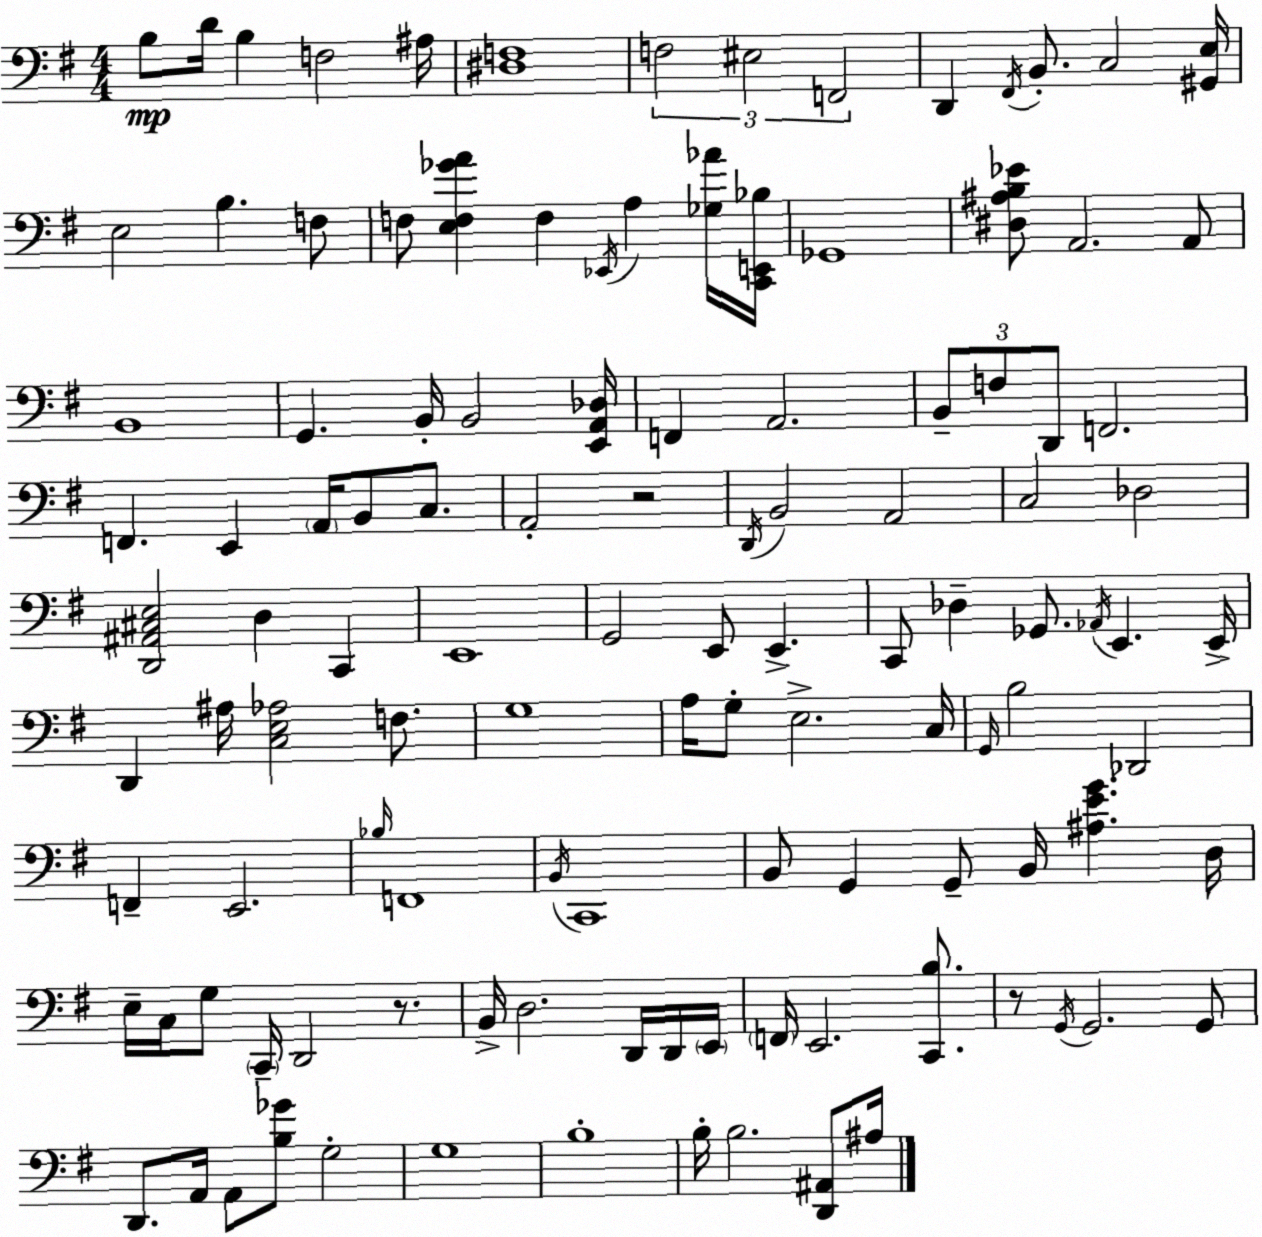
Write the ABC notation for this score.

X:1
T:
M:4/4
L:1/8
K:Em clef=bass
!mp!B, D/2 B,2 =F,4 ^A,/2 | [^D,=F,]8 | (3=F,4 ^E,4 =F,,4 | D,,2 {/F,,/2} .B,,3/2 C,4 [^G,,E,]/2 |
E,4 B,3 =F, | =F, [E,=F,_GA]2 =F,2 {/_E,,/2} A,2 [_G,_A]/2 [C,,=E,,_B,]/2 | _G,,8 | [^D,^A,B,_E] =A,,6 =A,, |
B,,8 | G,,3 .B,,/2 B,,4 [E,,A,,_D,]/2 | =F,,2 A,,6 | (3!tenuto!B,, =F, D,, =F,,6 |
=F,,3 E,,2 A,,/2 B,, C,3/2 | .A,,4 z4 | {/D,,/2} B,,4 A,,4 | C,4 _D,4 |
[D,,^A,,^C,E,]4 D,2 =C,,2 | E,,8 | G,,4 E,, !accent!E,,3 | C,, !tenuto!_D,2 _G,,3/2 {/_A,,/2} E,,3 !accent!E,,/2 |
D,,2 ^A,/2 [C,E,_A,]4 =F,3/2 | G,8 | A,/2 .G, !accent!E,6 C,/2 | {G,,/2} B,4 _D,,4 |
!tenuto!=F,,2 E,,6 | {_B,/2} =F,,8 | {/B,,/2} C,,8 | B,, G,,2 !tenuto!G,, B,,/2 [^A,EG]3 D,/2 |
!tenuto!E,/2 C,/2 G, !tenuto!C,,/2 D,,4 z3/2 | !accent!B,,/2 D,6 D,,/2 D,,/2 E,,/2 | =F,,/2 E,,6 [C,,B,]3/2 | z {/G,,/2} G,,6 G,, |
D,,3/2 A,,/2 A,, [B,_G] .=G,4 | G,8 | .B,8 | .B,/2 B,6 [D,,^A,,] ^A,/2 |]